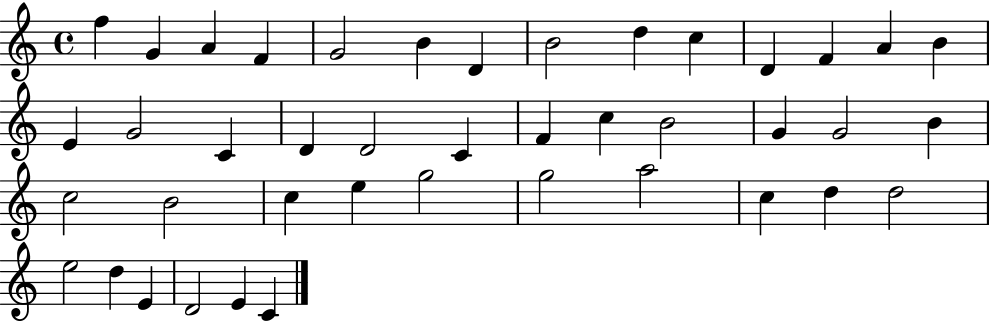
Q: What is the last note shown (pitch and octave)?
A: C4